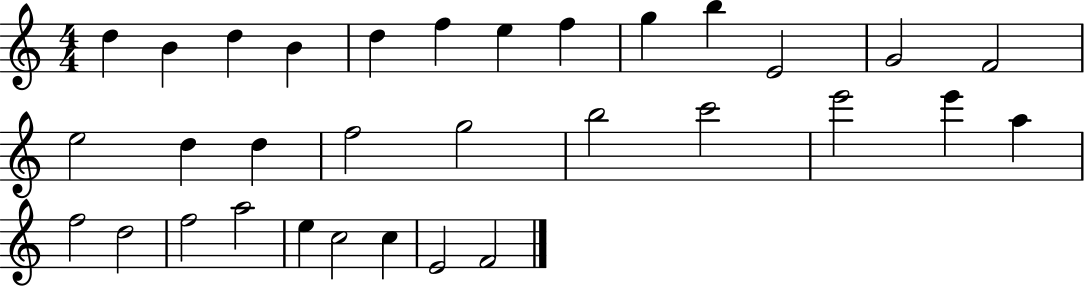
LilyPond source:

{
  \clef treble
  \numericTimeSignature
  \time 4/4
  \key c \major
  d''4 b'4 d''4 b'4 | d''4 f''4 e''4 f''4 | g''4 b''4 e'2 | g'2 f'2 | \break e''2 d''4 d''4 | f''2 g''2 | b''2 c'''2 | e'''2 e'''4 a''4 | \break f''2 d''2 | f''2 a''2 | e''4 c''2 c''4 | e'2 f'2 | \break \bar "|."
}